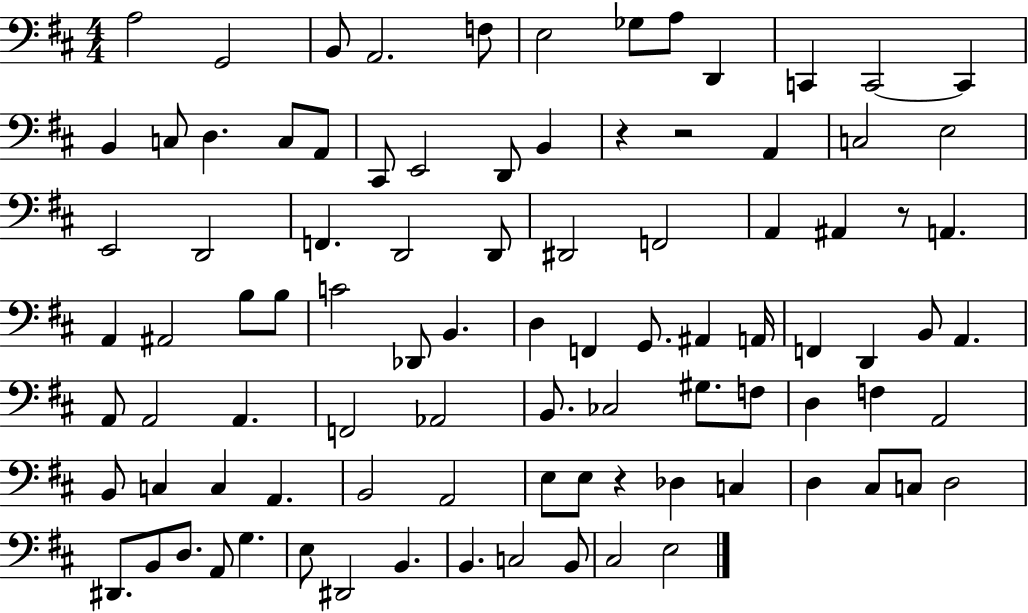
{
  \clef bass
  \numericTimeSignature
  \time 4/4
  \key d \major
  a2 g,2 | b,8 a,2. f8 | e2 ges8 a8 d,4 | c,4 c,2~ c,4 | \break b,4 c8 d4. c8 a,8 | cis,8 e,2 d,8 b,4 | r4 r2 a,4 | c2 e2 | \break e,2 d,2 | f,4. d,2 d,8 | dis,2 f,2 | a,4 ais,4 r8 a,4. | \break a,4 ais,2 b8 b8 | c'2 des,8 b,4. | d4 f,4 g,8. ais,4 a,16 | f,4 d,4 b,8 a,4. | \break a,8 a,2 a,4. | f,2 aes,2 | b,8. ces2 gis8. f8 | d4 f4 a,2 | \break b,8 c4 c4 a,4. | b,2 a,2 | e8 e8 r4 des4 c4 | d4 cis8 c8 d2 | \break dis,8. b,8 d8. a,8 g4. | e8 dis,2 b,4. | b,4. c2 b,8 | cis2 e2 | \break \bar "|."
}